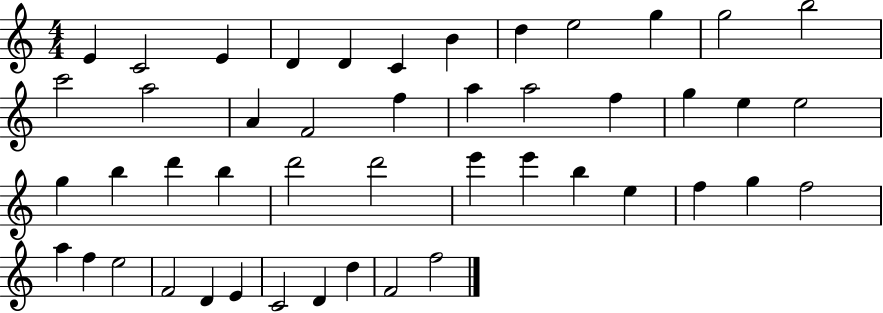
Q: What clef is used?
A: treble